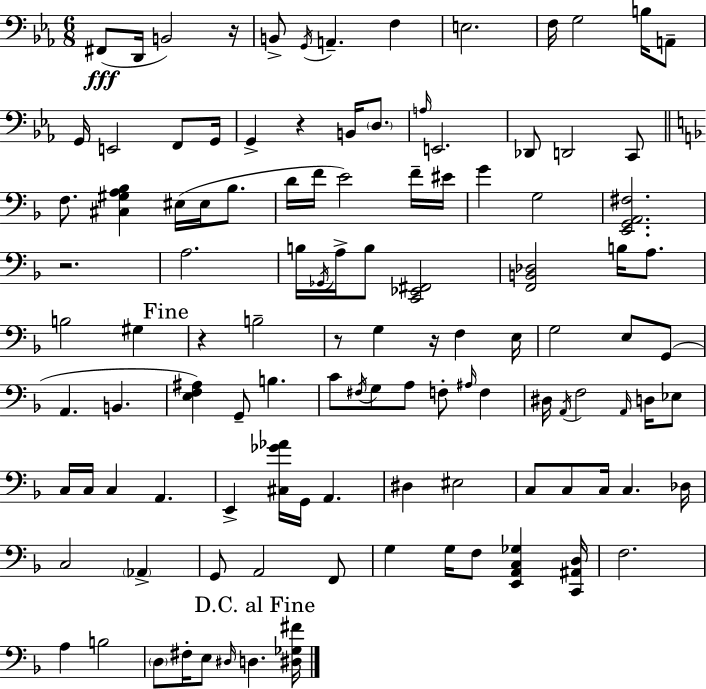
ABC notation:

X:1
T:
M:6/8
L:1/8
K:Eb clef=bass
(!fff!^F,, D,,/2 =B,,4) z/2 | !accent!=B,, {/G,,/2} !tenuto!=A,,3 F,2 | =E,6 | F,/2 G,4 =B,/2 !tenuto!=A,, |
G,,/2 =E,,4 F,, G,,/2 | !accent!G,,2 z2 =B,,/2 D,3/2 | {=A,/2} =E,,6 | _D,, =D,,4 C,, ||
K:F clef=bass
F,3/2 [^C,^G,A,B,]2 (^E,/2 ^E,/2 B,3/2 | D/2 F/2 E4) !tenuto!F/2 ^E/2 | G2 G,4 | [E,,G,,A,,^F,]6 |
z6 | A,6 | =B,/2 {/_G,,/2} !accent!A,/2 =B, [C,,_E,,^F,,]4 | [F,,=B,,_D,]4 =B,/2 A,3/2 |
=B,4 ^G,2 "^Fine"| z2 !tenuto!=B,4 | z G,2 z/2 F,2 E,/2 | G,4 E, (G,, |
A,,3 =B,,3 | [E,F,^A,]2) !tenuto!G,, =B,3 | C {/^F,/2} G, A, .=F, {^A,/2} =F,2 | ^D,/2 {/A,,/2} F,4 {A,,/2} =D,/2 _E, |
C,/2 C,/2 C,2 A,,3 | !accent!E,,2 [^C,_G_A]/2 =G,,/2 =A,,3 | ^D,2 ^E,4 | C, C, C,/2 C,3 _D,/2 |
C,4 !accent!_A,,2 | G,, A,,4 F,, | G,2 G,/2 F, [E,,A,,C,_G,]2 [C,,^A,,D,]/2 | F,6 |
A,2 =B,4 | D, .^F,/2 E, {^D,/2} =D,3 [^D,_G,^F]/2 "^D.C. al Fine"|]